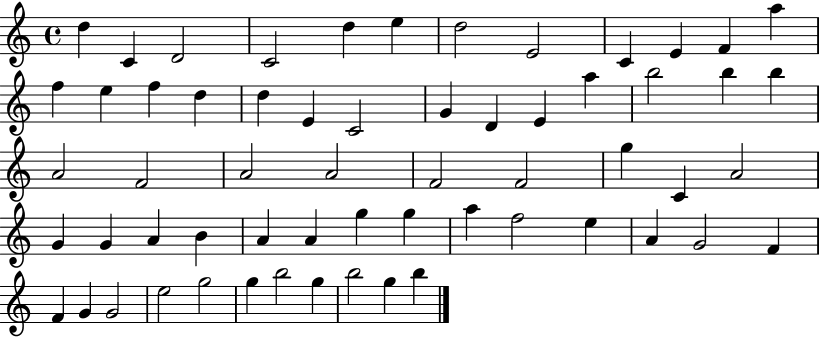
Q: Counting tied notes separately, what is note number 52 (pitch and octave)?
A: G4